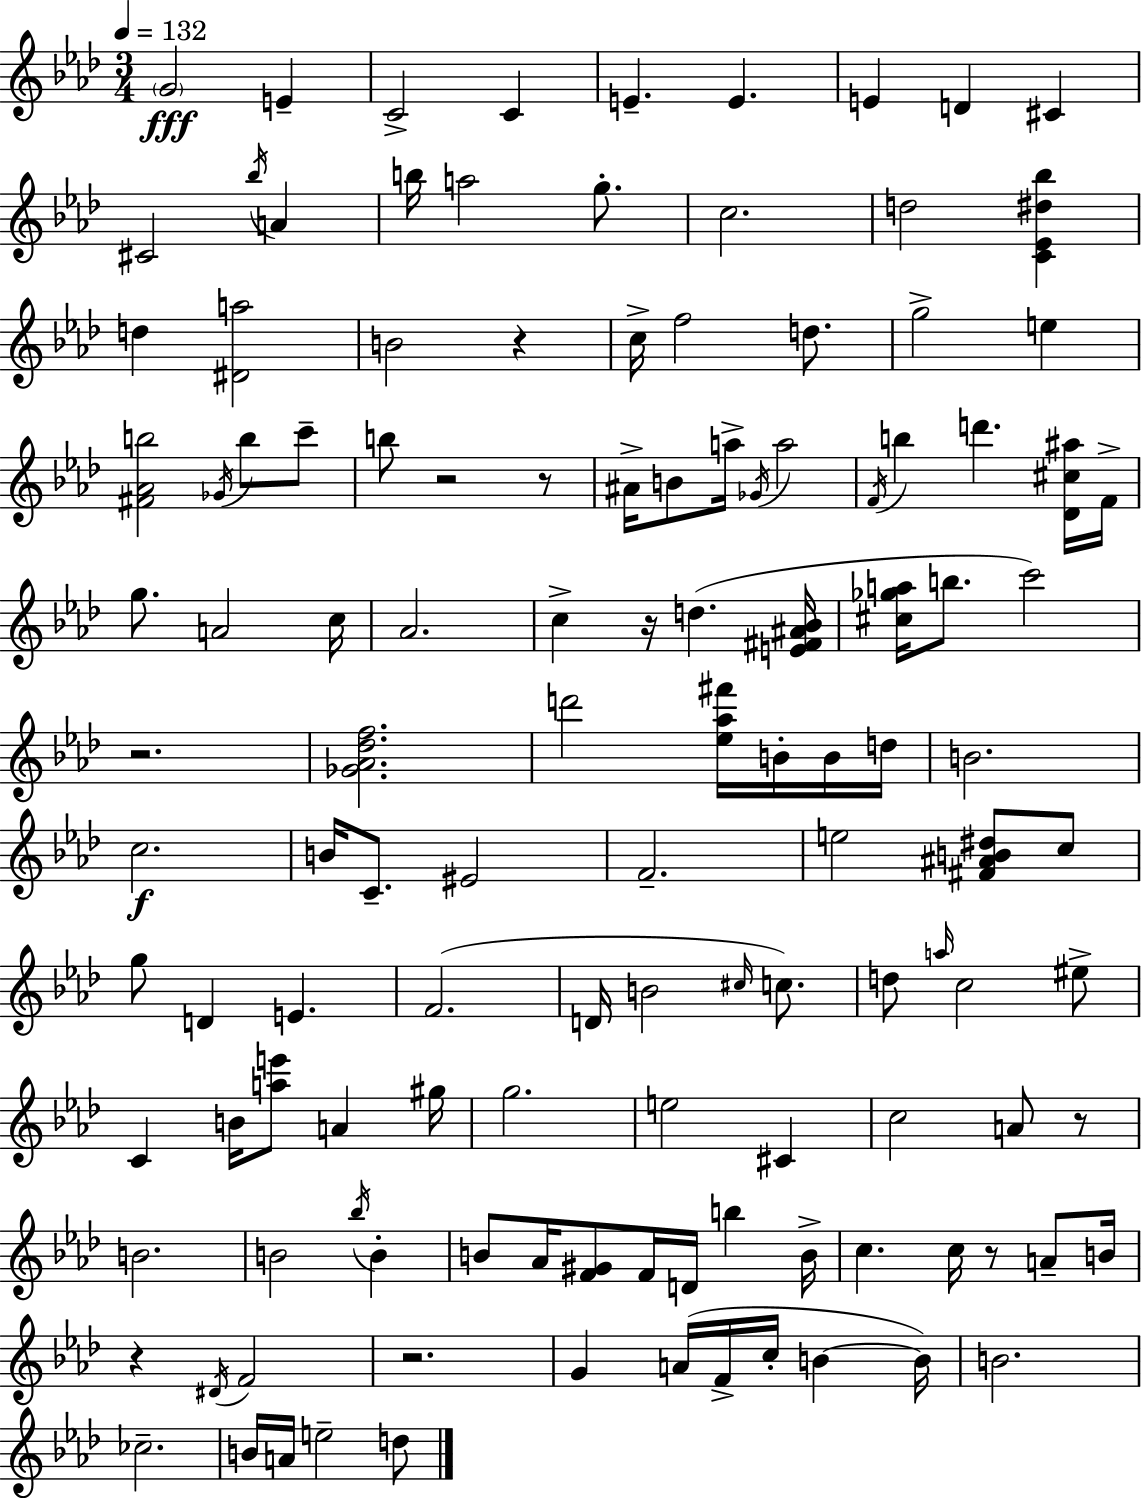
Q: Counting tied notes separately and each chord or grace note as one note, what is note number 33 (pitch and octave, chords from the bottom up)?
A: B4